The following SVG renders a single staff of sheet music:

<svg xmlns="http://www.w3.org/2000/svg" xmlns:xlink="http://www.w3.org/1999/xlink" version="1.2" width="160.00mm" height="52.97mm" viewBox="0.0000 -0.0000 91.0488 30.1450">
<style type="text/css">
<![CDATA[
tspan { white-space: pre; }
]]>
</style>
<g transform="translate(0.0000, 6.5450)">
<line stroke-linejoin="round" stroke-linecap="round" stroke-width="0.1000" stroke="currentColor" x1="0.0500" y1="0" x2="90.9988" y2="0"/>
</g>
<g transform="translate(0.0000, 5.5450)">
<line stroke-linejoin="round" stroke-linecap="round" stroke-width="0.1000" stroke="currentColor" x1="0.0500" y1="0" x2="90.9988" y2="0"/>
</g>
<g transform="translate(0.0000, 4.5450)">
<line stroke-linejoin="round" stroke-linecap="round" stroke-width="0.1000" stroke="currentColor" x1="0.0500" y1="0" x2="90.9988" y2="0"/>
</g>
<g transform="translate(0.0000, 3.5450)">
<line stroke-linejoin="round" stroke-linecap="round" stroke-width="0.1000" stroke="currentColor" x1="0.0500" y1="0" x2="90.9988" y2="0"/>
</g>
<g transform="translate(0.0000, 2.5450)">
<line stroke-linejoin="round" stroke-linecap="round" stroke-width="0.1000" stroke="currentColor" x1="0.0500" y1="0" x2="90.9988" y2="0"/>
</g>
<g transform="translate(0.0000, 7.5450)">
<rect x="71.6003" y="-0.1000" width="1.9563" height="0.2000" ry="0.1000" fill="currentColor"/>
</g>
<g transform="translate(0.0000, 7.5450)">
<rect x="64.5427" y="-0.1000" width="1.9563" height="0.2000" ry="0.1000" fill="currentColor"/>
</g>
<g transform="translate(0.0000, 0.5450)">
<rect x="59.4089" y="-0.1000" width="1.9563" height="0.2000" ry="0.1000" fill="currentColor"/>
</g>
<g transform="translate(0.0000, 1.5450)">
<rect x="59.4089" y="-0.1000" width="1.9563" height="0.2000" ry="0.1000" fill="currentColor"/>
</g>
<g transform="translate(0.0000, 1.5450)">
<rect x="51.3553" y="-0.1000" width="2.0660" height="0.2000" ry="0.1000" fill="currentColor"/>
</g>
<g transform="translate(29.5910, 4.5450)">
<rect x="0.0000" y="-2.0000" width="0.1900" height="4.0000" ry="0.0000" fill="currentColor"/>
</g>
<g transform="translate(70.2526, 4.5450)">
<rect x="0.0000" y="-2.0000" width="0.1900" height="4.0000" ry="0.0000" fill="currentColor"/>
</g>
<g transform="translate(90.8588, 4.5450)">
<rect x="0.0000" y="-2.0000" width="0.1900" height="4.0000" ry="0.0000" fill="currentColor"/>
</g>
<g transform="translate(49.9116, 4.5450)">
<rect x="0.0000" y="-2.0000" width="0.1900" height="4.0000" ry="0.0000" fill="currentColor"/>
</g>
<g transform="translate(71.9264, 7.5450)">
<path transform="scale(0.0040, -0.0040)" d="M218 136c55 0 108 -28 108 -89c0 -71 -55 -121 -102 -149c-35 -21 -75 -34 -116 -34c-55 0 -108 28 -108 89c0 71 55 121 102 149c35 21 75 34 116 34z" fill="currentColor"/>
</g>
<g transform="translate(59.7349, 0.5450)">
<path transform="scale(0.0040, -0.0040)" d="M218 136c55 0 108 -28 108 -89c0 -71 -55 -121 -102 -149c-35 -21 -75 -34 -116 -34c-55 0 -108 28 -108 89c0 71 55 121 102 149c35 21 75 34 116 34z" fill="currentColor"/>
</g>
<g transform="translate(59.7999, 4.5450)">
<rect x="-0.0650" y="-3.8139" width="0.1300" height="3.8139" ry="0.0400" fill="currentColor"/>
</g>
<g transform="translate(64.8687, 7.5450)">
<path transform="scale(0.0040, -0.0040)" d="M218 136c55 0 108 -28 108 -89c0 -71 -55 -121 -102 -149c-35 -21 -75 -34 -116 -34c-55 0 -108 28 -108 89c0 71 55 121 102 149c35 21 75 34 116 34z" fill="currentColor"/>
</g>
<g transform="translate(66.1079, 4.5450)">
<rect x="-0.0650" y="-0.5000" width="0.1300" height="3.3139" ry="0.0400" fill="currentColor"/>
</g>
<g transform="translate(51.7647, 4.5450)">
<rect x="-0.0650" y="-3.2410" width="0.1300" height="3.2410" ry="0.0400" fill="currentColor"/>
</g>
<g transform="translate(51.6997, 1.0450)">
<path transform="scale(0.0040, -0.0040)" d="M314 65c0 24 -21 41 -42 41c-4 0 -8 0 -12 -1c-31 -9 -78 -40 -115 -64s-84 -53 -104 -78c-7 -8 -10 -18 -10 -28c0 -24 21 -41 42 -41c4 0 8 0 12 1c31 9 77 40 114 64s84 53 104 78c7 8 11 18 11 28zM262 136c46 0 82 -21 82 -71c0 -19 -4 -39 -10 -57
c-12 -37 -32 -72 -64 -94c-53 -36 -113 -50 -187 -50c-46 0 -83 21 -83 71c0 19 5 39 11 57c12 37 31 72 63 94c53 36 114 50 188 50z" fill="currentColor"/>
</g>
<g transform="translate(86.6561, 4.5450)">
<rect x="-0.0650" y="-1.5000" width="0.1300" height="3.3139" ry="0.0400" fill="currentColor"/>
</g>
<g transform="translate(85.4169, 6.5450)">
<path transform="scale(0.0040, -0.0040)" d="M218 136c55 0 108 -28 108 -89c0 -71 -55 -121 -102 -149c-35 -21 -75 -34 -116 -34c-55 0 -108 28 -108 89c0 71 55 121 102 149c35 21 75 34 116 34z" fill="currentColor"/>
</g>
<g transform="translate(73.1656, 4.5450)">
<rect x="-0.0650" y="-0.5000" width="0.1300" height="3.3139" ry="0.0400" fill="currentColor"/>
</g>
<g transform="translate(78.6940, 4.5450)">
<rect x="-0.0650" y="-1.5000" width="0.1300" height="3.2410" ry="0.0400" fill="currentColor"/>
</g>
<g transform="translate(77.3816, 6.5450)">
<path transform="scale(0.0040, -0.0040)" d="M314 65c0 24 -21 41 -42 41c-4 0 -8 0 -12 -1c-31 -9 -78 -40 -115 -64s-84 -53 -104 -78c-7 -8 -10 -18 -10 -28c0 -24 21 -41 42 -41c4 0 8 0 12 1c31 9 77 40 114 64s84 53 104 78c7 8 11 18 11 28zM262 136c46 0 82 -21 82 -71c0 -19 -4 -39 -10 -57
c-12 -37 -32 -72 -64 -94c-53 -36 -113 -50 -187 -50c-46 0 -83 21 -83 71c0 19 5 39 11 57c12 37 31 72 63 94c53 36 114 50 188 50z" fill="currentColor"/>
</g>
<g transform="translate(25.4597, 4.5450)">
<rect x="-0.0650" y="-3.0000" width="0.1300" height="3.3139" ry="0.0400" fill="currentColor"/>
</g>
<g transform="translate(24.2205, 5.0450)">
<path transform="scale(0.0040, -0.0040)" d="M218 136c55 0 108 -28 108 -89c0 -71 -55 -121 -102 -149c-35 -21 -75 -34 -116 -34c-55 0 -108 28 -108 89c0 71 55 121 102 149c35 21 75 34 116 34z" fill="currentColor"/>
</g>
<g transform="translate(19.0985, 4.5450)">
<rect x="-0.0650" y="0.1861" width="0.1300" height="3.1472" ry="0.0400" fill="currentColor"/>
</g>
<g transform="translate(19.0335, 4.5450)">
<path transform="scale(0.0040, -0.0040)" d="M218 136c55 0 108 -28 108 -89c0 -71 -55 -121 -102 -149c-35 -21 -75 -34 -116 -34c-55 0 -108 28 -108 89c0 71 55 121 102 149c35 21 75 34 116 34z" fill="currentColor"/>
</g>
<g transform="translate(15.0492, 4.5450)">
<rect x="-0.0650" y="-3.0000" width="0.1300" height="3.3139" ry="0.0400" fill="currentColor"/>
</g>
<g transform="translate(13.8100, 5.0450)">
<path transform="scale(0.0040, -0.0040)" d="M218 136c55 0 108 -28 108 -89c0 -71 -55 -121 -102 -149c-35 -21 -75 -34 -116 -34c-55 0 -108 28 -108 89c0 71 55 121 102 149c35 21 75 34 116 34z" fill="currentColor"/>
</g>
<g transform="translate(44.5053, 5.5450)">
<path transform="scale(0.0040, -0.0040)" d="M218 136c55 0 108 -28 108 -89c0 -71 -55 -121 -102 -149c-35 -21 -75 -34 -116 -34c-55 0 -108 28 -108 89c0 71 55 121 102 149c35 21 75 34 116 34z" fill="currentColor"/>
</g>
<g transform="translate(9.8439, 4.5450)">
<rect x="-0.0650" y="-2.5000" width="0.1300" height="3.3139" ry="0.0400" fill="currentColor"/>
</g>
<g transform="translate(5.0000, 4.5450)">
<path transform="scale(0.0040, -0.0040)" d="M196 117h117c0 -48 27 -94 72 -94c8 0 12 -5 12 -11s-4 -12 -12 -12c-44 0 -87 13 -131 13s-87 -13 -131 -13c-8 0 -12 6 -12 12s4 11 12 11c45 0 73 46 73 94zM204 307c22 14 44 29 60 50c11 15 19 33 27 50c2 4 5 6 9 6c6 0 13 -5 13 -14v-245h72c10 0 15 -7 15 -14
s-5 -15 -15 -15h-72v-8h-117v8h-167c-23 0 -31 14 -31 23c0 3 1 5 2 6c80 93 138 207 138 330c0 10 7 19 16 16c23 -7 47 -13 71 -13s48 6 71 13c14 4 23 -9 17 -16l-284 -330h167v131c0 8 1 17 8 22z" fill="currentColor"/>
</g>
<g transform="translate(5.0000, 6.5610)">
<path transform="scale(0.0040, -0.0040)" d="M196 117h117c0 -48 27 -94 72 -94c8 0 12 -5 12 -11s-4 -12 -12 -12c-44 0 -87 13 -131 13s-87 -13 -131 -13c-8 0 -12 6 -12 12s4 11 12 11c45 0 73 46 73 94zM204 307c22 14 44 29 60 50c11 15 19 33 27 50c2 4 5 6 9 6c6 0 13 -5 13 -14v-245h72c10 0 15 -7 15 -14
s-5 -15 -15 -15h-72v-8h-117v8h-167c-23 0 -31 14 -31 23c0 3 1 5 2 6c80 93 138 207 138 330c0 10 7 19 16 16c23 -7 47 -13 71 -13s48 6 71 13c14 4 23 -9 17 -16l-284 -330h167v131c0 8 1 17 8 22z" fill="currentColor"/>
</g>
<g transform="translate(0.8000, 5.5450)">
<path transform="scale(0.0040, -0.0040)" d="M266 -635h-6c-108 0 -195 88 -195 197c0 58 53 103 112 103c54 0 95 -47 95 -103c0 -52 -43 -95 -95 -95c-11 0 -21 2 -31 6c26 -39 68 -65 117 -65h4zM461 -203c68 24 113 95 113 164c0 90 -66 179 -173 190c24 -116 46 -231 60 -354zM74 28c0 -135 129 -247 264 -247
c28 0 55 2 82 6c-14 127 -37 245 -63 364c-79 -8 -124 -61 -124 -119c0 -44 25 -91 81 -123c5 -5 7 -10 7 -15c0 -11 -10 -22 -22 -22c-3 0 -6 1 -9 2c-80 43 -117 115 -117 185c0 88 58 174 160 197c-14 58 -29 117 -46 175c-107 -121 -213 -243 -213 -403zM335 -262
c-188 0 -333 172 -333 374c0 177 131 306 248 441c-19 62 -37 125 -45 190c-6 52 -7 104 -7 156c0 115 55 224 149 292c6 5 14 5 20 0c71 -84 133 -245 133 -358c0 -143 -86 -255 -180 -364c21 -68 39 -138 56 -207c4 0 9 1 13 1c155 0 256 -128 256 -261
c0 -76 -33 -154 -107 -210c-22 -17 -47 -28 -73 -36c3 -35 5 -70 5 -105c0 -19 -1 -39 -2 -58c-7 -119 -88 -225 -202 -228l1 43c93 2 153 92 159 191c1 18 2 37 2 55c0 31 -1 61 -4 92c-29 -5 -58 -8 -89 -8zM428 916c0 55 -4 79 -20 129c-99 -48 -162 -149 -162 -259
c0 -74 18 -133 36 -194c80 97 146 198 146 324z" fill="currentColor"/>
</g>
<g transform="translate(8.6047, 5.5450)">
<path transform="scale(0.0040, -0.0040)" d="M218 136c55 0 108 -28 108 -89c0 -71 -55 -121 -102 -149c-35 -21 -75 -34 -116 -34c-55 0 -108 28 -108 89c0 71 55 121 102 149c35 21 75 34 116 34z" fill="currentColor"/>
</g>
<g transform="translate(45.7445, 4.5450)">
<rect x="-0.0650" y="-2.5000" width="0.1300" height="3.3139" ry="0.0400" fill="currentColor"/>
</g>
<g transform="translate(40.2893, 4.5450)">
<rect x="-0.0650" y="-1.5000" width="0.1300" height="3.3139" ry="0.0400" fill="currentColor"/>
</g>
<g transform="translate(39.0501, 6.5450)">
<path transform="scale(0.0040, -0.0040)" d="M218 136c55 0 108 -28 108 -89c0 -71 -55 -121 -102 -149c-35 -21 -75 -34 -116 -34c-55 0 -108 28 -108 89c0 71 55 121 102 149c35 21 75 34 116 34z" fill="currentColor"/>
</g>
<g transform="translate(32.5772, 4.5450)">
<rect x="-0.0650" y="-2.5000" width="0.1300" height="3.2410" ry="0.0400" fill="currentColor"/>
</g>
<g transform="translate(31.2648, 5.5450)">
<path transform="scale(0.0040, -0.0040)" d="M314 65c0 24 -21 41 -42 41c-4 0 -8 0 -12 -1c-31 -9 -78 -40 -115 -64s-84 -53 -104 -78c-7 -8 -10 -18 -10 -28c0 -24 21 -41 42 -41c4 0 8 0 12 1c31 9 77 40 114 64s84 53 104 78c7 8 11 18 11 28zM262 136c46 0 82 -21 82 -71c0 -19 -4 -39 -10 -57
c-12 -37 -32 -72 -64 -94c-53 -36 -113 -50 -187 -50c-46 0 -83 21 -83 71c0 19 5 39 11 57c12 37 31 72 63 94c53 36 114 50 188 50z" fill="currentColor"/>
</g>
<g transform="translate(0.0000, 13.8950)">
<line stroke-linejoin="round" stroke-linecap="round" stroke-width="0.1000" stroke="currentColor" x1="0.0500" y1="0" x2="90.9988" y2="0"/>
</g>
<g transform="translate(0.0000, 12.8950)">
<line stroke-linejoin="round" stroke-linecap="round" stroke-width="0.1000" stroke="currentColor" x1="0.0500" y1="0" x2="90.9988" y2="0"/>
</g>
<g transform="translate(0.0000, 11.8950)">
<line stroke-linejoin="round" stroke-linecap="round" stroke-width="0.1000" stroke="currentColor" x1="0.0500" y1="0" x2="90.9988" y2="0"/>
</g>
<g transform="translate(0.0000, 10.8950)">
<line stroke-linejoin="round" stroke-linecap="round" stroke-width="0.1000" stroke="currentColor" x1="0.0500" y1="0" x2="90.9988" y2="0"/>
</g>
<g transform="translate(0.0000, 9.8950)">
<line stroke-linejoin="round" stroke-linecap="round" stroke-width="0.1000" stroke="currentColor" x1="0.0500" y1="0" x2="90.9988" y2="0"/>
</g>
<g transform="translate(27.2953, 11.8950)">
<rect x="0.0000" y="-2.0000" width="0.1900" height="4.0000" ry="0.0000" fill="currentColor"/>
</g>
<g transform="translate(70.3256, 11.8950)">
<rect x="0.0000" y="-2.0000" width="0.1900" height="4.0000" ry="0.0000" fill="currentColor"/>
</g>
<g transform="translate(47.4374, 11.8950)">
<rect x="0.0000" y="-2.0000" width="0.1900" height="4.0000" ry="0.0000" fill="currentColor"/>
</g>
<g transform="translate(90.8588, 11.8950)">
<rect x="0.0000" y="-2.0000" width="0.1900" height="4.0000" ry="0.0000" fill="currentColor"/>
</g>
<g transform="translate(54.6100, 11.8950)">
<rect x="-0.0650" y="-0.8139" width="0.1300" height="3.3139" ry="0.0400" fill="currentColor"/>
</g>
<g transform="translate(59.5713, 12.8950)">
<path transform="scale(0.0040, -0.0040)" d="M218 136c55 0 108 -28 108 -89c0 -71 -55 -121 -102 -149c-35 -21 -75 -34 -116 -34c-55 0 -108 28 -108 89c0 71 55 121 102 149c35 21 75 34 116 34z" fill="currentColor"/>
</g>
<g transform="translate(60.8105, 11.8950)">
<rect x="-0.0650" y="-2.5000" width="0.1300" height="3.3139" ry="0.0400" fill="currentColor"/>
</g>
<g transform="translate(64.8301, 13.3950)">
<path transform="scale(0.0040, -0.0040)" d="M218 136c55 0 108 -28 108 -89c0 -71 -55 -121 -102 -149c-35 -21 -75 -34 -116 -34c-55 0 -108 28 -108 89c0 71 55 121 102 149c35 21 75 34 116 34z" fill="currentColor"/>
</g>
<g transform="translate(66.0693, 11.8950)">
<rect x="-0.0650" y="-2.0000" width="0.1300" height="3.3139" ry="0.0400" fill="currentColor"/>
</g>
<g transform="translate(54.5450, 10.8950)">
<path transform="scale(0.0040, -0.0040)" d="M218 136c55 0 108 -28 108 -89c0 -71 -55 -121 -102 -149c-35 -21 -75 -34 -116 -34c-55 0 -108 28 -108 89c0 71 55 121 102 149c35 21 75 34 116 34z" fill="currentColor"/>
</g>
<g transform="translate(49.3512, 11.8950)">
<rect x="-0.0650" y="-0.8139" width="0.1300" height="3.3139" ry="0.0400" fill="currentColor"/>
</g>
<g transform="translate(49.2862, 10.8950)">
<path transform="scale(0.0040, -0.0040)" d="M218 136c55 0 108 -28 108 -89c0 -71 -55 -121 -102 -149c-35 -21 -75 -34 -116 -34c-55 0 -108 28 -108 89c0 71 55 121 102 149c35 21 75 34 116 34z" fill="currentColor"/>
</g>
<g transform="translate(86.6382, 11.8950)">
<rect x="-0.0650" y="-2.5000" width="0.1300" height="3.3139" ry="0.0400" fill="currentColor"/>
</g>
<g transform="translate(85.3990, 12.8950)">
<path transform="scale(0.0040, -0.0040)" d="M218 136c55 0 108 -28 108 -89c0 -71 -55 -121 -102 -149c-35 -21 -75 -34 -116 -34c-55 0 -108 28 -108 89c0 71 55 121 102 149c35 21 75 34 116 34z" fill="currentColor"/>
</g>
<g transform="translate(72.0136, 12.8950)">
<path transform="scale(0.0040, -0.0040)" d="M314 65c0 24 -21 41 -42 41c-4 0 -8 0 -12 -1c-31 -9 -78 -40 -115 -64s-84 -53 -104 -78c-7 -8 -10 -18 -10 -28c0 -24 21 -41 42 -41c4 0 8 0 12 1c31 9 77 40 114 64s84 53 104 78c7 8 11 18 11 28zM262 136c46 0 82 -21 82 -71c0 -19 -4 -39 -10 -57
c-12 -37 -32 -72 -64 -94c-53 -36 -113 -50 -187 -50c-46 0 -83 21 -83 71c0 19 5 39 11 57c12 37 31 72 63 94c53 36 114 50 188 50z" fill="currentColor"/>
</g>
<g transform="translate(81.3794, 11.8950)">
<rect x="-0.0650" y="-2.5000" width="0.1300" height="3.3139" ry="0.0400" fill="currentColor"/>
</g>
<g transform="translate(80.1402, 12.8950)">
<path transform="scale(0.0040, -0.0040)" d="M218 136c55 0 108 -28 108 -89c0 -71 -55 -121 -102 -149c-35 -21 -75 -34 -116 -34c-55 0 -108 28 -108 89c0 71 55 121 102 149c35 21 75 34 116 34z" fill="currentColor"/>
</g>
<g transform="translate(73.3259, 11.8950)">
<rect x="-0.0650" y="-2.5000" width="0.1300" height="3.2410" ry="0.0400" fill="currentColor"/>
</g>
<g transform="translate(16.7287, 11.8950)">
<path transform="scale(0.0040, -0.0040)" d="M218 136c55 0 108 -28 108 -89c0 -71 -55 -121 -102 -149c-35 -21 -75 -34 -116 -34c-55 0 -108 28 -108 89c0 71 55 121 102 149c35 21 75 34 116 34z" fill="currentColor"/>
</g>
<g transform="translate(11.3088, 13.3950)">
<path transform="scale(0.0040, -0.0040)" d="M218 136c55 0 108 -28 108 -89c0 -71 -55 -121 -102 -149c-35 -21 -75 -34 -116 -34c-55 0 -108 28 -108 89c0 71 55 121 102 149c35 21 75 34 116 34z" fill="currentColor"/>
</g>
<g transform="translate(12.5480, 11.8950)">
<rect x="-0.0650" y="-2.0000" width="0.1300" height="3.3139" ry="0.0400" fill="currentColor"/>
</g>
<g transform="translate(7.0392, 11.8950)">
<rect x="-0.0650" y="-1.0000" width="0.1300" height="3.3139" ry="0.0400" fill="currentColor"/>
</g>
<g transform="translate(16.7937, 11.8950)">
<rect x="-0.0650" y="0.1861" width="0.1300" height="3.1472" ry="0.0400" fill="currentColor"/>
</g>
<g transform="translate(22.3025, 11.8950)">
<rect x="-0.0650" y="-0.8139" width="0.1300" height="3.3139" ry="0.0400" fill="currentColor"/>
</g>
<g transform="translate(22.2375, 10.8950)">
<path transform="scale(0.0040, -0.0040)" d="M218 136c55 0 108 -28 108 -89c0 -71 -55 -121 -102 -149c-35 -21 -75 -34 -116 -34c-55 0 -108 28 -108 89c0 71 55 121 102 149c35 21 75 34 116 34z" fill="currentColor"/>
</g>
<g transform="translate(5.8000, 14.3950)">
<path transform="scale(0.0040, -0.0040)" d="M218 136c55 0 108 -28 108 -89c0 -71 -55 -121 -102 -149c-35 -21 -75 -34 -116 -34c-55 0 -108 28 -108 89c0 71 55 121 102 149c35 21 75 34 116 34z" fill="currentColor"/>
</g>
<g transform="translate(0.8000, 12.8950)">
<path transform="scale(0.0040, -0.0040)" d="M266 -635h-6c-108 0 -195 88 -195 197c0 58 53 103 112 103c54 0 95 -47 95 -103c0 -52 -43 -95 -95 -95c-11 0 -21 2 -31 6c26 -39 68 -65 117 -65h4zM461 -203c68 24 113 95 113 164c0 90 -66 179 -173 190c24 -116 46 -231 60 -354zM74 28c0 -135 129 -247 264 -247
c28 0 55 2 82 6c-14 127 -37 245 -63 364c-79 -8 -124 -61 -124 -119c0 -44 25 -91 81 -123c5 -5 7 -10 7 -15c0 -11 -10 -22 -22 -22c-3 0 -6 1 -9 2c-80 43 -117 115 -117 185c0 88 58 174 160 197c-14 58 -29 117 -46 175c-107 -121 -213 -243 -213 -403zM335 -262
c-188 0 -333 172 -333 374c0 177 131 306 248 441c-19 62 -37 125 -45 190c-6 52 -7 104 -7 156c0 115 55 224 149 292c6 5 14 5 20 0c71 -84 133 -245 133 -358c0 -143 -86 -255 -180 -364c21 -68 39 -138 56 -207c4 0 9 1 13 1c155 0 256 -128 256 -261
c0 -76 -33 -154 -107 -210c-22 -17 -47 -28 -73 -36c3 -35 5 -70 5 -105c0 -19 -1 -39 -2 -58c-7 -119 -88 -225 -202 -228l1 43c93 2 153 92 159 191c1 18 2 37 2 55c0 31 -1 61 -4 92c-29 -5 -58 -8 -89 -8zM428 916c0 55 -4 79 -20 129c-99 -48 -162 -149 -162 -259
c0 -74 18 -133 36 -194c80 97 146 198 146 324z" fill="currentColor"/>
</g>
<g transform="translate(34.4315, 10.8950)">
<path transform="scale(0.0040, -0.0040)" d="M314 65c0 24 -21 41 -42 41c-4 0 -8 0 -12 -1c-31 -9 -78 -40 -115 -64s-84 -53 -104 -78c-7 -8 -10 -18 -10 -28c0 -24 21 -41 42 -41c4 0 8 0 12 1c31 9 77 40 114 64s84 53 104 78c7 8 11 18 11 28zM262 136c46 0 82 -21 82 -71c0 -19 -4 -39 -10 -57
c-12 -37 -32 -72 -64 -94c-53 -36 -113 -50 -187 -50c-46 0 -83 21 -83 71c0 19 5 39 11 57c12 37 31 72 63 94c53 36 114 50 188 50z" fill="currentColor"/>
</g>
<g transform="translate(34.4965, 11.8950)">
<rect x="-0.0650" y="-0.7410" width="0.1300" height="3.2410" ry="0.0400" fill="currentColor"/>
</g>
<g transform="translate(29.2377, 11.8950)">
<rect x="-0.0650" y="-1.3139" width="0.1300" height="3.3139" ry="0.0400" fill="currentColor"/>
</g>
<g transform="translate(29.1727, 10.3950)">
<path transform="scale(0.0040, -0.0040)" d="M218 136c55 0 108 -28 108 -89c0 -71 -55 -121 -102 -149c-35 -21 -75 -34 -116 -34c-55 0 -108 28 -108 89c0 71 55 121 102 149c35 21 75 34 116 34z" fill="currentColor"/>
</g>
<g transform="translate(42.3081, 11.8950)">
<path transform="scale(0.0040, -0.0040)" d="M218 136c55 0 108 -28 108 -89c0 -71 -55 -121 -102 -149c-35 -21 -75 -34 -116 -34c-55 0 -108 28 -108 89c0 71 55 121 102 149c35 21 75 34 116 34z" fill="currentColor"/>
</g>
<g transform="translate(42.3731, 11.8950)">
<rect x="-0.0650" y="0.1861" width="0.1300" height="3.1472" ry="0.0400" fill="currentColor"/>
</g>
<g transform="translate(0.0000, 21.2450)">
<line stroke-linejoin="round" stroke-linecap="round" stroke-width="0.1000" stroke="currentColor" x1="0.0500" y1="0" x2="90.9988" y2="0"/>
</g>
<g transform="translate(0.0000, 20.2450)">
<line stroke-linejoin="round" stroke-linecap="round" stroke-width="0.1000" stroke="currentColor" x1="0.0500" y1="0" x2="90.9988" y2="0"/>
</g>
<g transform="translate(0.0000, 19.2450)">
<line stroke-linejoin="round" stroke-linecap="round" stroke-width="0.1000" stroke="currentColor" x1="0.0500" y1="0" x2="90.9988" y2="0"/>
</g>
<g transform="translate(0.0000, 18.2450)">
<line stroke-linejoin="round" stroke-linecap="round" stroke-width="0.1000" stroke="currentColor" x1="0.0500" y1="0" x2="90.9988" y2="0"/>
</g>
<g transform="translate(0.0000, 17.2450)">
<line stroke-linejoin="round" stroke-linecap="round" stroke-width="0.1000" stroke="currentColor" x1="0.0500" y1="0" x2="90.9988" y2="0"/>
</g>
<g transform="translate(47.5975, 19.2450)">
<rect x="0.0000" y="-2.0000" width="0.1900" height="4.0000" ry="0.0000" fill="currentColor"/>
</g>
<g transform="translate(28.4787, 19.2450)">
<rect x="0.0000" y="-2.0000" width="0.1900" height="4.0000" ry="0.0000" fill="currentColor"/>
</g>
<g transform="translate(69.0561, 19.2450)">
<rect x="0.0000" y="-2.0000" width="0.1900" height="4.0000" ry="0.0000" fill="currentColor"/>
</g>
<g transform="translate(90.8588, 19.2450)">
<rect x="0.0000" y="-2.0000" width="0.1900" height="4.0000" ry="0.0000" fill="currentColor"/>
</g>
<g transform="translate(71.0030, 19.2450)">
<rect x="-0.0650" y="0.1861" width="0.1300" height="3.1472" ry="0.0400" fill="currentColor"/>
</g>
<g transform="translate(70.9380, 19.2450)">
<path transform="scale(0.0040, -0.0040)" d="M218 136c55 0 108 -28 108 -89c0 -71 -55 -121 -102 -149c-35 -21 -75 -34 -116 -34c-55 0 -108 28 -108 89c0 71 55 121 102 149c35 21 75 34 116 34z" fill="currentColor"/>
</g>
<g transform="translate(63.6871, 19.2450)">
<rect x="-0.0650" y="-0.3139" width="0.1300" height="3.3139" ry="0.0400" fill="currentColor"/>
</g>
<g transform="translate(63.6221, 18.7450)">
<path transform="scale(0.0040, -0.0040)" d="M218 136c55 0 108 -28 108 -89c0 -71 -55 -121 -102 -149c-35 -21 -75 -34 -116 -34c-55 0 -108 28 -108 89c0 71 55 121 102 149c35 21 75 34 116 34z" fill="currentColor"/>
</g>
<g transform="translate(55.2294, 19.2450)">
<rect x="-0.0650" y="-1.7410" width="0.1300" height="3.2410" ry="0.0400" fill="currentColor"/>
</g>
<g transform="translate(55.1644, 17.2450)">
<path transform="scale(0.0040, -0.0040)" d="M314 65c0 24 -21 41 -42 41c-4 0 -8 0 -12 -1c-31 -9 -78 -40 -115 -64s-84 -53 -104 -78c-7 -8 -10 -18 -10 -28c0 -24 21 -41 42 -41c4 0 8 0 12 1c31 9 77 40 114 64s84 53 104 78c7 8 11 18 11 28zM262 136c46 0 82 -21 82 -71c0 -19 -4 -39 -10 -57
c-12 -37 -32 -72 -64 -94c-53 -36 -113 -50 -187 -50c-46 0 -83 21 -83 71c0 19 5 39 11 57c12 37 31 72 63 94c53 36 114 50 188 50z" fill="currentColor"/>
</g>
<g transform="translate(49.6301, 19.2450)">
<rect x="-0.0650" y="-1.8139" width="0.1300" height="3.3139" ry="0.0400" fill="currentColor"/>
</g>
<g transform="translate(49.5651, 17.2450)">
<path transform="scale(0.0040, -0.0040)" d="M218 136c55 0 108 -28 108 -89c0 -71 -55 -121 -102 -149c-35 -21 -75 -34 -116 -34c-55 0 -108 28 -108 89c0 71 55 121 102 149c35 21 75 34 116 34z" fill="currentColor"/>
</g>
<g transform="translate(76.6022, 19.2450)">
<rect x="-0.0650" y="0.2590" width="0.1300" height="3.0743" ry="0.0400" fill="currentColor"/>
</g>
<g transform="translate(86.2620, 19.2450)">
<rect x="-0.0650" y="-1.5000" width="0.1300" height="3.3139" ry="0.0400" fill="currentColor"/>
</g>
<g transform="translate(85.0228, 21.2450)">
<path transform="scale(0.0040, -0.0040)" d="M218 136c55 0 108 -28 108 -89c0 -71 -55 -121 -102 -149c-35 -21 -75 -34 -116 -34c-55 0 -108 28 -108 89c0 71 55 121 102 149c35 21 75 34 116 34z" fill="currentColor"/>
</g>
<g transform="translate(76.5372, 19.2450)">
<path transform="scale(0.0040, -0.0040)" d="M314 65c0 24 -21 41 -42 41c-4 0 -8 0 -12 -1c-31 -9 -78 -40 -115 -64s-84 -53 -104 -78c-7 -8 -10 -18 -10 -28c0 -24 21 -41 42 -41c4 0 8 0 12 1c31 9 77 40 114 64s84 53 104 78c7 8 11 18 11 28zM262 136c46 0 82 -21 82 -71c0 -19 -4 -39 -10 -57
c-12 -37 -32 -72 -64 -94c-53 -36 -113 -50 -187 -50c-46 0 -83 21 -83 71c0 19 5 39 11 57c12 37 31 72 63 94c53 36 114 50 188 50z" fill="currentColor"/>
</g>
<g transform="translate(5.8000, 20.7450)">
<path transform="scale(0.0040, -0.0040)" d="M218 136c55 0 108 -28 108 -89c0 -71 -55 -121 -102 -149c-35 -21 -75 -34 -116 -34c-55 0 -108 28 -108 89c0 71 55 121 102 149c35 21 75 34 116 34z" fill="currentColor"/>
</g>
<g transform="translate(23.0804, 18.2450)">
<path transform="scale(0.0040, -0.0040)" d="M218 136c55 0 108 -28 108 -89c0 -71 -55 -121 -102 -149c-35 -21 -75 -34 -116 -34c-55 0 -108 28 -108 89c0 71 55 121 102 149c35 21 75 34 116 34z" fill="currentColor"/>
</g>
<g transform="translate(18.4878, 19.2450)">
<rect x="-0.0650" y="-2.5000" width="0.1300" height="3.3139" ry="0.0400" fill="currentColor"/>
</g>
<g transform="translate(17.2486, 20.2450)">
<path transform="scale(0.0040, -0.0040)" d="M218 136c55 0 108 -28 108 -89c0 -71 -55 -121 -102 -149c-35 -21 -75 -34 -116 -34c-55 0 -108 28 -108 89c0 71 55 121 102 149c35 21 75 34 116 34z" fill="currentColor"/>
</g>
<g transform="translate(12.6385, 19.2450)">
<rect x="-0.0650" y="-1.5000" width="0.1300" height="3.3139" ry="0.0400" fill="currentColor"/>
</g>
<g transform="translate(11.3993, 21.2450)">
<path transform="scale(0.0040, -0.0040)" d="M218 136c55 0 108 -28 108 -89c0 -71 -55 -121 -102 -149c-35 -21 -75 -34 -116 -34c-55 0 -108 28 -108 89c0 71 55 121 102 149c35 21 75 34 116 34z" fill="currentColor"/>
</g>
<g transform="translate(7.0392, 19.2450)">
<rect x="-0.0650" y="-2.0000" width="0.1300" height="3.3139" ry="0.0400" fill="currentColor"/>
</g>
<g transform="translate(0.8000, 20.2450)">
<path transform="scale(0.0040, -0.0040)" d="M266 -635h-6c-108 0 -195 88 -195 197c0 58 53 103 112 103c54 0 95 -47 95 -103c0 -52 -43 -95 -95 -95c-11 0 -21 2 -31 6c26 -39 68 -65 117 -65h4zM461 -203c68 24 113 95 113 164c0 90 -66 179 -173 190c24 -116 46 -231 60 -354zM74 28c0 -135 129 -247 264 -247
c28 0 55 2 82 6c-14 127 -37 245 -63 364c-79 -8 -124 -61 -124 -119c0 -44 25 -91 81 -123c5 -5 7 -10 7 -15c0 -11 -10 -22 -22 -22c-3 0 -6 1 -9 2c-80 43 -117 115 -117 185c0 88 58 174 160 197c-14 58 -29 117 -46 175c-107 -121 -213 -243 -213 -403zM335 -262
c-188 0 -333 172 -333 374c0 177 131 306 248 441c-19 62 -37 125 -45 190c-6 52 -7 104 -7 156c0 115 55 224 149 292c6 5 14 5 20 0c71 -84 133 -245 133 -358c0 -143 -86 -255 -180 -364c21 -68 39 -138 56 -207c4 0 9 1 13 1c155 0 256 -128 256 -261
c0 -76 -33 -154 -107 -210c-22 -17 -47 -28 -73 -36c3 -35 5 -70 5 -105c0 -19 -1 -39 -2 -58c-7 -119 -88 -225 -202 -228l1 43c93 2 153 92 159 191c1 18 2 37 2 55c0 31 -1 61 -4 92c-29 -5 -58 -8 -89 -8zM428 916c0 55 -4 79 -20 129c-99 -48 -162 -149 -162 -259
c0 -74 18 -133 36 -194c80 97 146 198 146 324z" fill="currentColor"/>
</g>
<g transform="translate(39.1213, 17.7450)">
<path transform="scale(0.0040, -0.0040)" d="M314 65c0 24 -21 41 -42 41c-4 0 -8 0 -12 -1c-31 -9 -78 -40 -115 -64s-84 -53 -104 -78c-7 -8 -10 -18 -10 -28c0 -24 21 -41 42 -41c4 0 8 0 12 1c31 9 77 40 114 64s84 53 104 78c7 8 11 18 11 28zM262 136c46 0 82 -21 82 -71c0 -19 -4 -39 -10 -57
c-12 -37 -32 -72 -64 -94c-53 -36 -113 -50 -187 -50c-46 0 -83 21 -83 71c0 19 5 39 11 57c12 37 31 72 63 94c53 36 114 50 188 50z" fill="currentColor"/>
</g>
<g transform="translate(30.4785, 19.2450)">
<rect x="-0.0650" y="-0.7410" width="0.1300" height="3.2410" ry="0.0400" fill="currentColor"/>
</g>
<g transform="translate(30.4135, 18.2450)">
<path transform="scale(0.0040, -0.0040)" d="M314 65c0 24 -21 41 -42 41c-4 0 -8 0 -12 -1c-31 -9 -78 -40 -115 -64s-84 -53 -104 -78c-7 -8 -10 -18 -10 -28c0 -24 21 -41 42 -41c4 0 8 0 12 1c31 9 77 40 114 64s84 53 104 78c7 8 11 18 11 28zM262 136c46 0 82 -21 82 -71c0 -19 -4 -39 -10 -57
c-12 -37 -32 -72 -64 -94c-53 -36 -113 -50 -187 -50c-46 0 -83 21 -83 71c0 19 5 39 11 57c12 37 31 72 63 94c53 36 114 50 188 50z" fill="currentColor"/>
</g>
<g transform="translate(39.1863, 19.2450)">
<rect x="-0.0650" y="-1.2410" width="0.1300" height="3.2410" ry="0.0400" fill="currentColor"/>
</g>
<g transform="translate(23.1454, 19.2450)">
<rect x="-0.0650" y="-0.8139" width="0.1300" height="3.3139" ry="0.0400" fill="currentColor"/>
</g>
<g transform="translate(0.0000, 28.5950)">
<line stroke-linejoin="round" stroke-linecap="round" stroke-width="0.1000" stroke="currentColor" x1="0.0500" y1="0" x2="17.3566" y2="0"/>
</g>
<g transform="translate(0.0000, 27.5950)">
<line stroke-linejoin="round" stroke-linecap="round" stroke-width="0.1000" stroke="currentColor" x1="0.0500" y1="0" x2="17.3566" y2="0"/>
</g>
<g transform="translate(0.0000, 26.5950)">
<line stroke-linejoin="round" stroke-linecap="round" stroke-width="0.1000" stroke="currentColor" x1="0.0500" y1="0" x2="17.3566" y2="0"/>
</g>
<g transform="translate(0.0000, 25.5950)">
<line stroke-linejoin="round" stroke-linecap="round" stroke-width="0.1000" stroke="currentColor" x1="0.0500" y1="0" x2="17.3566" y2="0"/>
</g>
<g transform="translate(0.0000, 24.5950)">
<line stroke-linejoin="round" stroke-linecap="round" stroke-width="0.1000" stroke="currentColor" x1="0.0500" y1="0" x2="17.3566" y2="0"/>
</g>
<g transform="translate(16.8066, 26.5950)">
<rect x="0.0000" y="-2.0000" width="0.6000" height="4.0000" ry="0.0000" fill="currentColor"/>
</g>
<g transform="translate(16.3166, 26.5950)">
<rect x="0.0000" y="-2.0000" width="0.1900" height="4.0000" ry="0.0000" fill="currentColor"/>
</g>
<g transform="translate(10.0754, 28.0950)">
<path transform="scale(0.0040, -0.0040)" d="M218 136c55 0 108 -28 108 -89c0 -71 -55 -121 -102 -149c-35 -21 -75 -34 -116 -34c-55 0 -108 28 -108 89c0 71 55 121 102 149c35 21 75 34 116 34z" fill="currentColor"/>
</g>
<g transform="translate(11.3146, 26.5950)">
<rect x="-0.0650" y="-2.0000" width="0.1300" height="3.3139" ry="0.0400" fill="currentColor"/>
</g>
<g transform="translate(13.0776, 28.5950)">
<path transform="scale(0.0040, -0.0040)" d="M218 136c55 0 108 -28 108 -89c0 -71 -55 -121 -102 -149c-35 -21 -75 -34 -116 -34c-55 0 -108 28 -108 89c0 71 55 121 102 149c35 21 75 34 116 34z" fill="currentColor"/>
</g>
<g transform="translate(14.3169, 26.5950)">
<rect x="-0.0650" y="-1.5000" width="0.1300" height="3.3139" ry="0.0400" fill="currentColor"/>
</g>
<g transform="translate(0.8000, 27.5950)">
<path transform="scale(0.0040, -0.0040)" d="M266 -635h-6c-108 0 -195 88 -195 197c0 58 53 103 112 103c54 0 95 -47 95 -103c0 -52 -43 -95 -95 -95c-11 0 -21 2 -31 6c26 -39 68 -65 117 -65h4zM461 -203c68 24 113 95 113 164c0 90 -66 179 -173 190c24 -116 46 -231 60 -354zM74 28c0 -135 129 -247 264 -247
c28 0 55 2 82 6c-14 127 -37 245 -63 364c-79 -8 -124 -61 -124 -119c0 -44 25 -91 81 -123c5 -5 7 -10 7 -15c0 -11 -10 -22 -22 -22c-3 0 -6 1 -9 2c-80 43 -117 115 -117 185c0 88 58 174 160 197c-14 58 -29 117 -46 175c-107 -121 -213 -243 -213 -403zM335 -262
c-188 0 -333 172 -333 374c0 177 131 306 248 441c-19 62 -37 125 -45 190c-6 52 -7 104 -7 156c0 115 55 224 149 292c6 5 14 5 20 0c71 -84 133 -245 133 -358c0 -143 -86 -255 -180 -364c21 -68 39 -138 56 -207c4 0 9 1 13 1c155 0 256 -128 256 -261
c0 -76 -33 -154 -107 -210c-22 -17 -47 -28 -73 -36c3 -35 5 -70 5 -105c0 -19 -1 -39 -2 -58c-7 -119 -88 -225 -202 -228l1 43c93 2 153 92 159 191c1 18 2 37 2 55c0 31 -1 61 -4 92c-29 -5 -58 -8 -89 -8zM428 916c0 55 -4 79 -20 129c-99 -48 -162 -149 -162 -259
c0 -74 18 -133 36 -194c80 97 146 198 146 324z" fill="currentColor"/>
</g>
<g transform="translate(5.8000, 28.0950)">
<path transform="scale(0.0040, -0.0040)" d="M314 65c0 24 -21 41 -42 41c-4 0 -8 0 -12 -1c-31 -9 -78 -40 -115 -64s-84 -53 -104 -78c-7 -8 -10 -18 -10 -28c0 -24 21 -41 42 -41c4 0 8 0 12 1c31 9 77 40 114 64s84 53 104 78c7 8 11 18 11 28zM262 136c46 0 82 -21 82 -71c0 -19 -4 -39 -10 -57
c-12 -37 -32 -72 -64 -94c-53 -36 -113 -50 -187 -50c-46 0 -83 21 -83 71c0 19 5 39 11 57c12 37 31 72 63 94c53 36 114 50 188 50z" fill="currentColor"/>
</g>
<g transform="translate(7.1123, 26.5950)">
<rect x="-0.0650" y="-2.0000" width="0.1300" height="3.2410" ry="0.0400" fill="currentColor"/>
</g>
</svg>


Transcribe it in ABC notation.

X:1
T:
M:4/4
L:1/8
K:C
G2 A2 B2 A2 | G4 E2 G2 | b4 c'2 C2 | C2 E4 E2 |
D2 F2 B2 d2 | e2 d4 B2 | d2 d2 G2 F2 | G4 G2 G2 |
F2 E2 G2 d2 | d4 e4 | f2 f4 c2 | B2 B4 E2 |
F4 F2 E2 |]